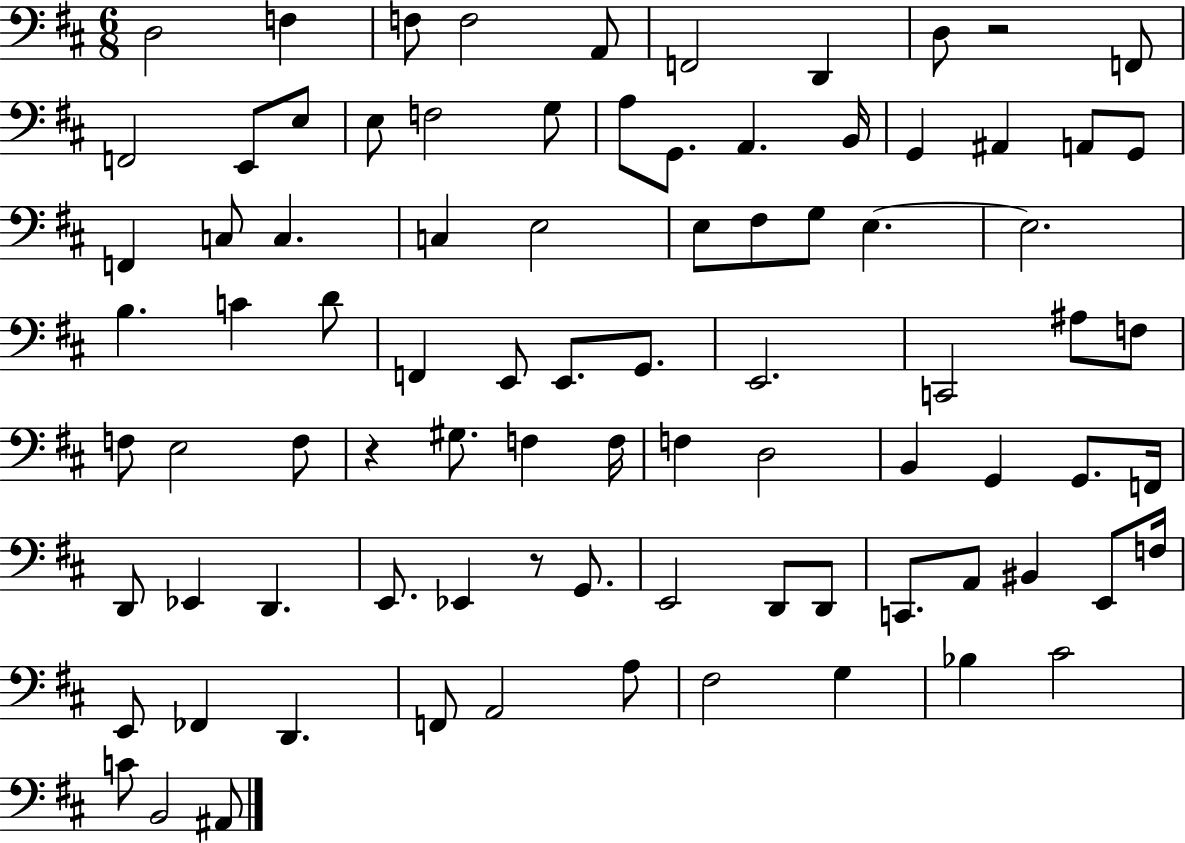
{
  \clef bass
  \numericTimeSignature
  \time 6/8
  \key d \major
  d2 f4 | f8 f2 a,8 | f,2 d,4 | d8 r2 f,8 | \break f,2 e,8 e8 | e8 f2 g8 | a8 g,8. a,4. b,16 | g,4 ais,4 a,8 g,8 | \break f,4 c8 c4. | c4 e2 | e8 fis8 g8 e4.~ | e2. | \break b4. c'4 d'8 | f,4 e,8 e,8. g,8. | e,2. | c,2 ais8 f8 | \break f8 e2 f8 | r4 gis8. f4 f16 | f4 d2 | b,4 g,4 g,8. f,16 | \break d,8 ees,4 d,4. | e,8. ees,4 r8 g,8. | e,2 d,8 d,8 | c,8. a,8 bis,4 e,8 f16 | \break e,8 fes,4 d,4. | f,8 a,2 a8 | fis2 g4 | bes4 cis'2 | \break c'8 b,2 ais,8 | \bar "|."
}